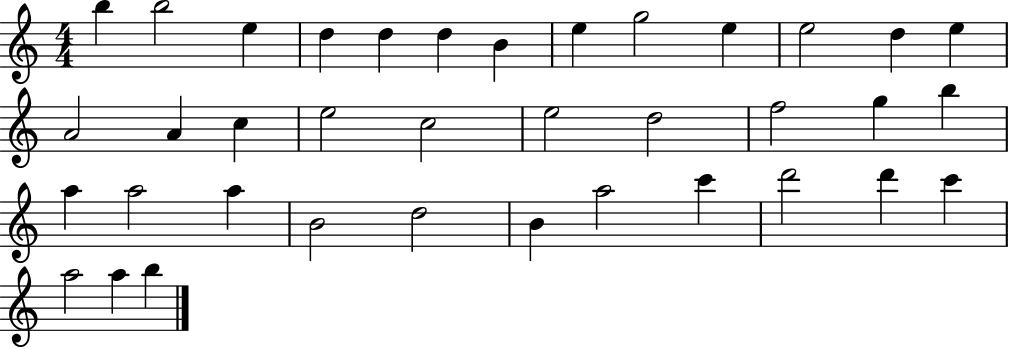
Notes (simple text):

B5/q B5/h E5/q D5/q D5/q D5/q B4/q E5/q G5/h E5/q E5/h D5/q E5/q A4/h A4/q C5/q E5/h C5/h E5/h D5/h F5/h G5/q B5/q A5/q A5/h A5/q B4/h D5/h B4/q A5/h C6/q D6/h D6/q C6/q A5/h A5/q B5/q